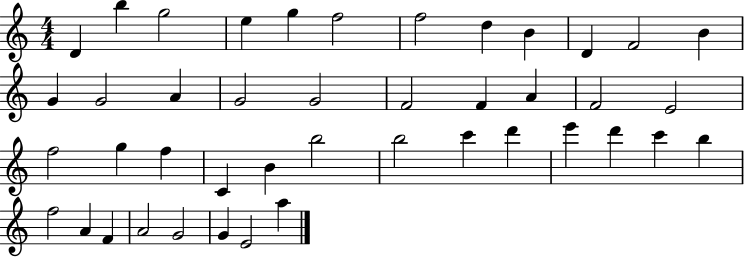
D4/q B5/q G5/h E5/q G5/q F5/h F5/h D5/q B4/q D4/q F4/h B4/q G4/q G4/h A4/q G4/h G4/h F4/h F4/q A4/q F4/h E4/h F5/h G5/q F5/q C4/q B4/q B5/h B5/h C6/q D6/q E6/q D6/q C6/q B5/q F5/h A4/q F4/q A4/h G4/h G4/q E4/h A5/q